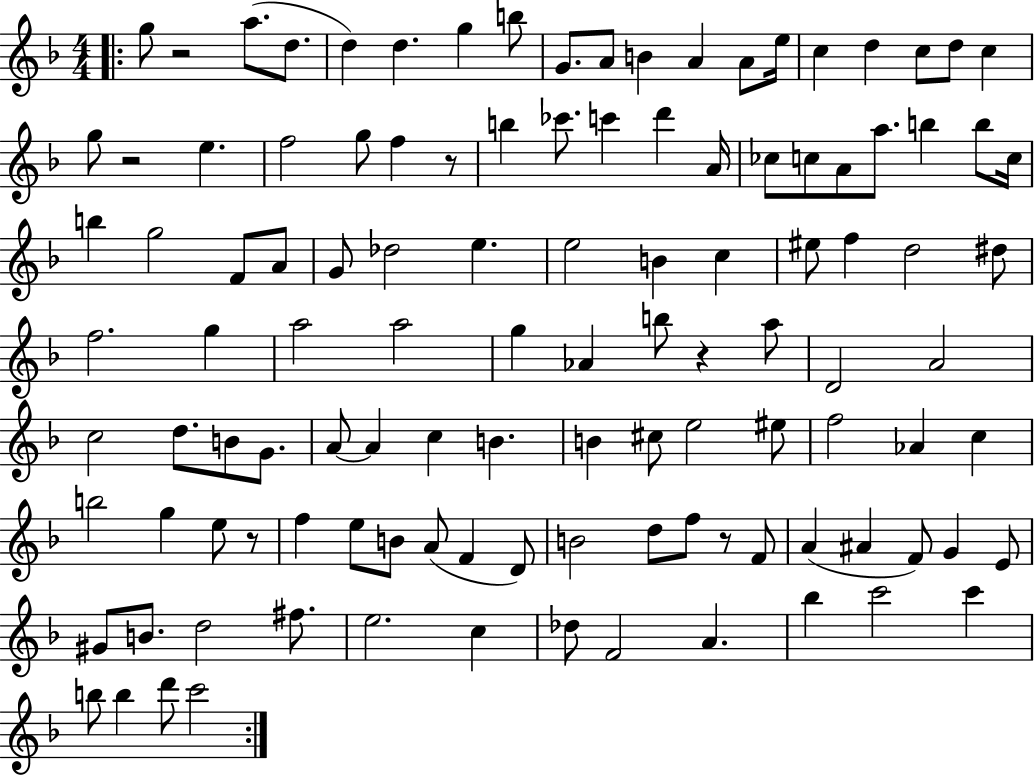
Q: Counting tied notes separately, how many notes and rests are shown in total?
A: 114